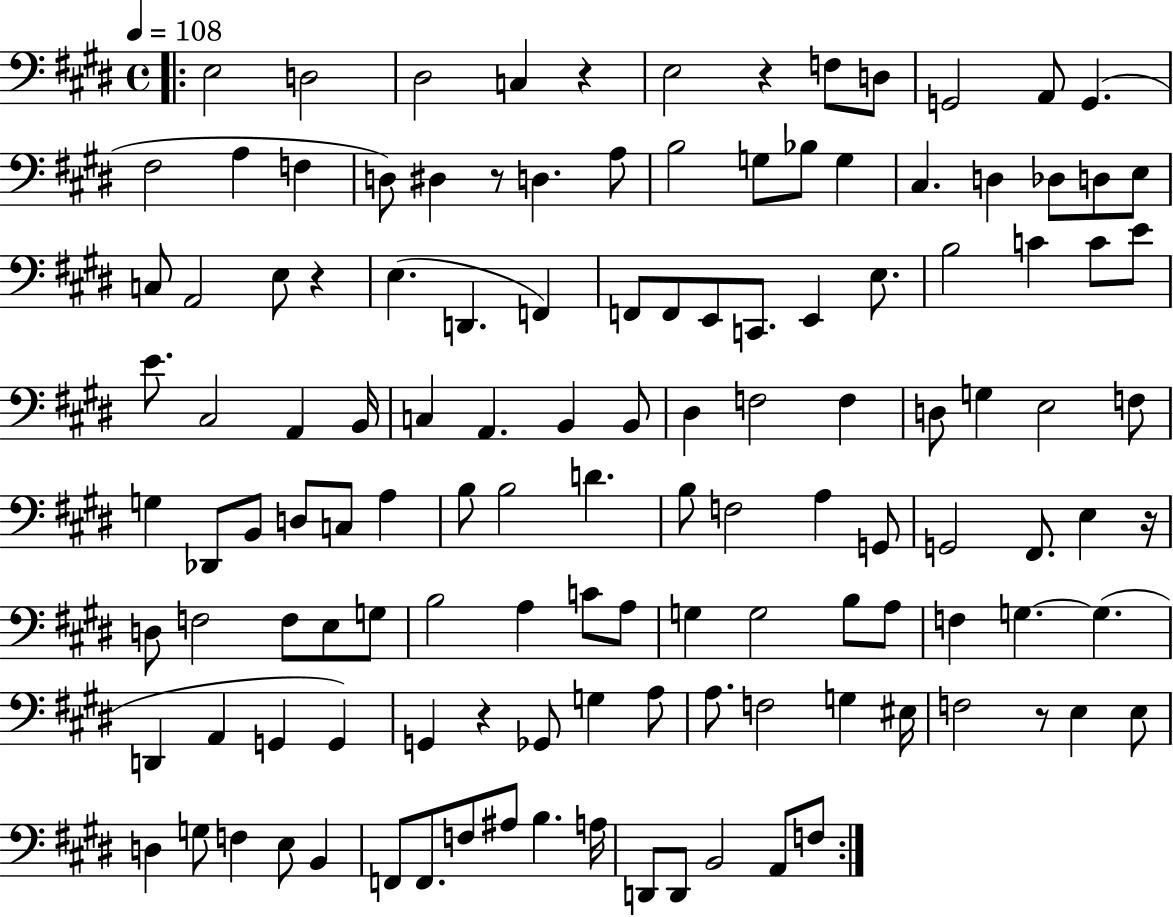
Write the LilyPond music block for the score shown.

{
  \clef bass
  \time 4/4
  \defaultTimeSignature
  \key e \major
  \tempo 4 = 108
  \repeat volta 2 { \bar ".|:" e2 d2 | dis2 c4 r4 | e2 r4 f8 d8 | g,2 a,8 g,4.( | \break fis2 a4 f4 | d8) dis4 r8 d4. a8 | b2 g8 bes8 g4 | cis4. d4 des8 d8 e8 | \break c8 a,2 e8 r4 | e4.( d,4. f,4) | f,8 f,8 e,8 c,8. e,4 e8. | b2 c'4 c'8 e'8 | \break e'8. cis2 a,4 b,16 | c4 a,4. b,4 b,8 | dis4 f2 f4 | d8 g4 e2 f8 | \break g4 des,8 b,8 d8 c8 a4 | b8 b2 d'4. | b8 f2 a4 g,8 | g,2 fis,8. e4 r16 | \break d8 f2 f8 e8 g8 | b2 a4 c'8 a8 | g4 g2 b8 a8 | f4 g4.~ g4.( | \break d,4 a,4 g,4 g,4) | g,4 r4 ges,8 g4 a8 | a8. f2 g4 eis16 | f2 r8 e4 e8 | \break d4 g8 f4 e8 b,4 | f,8 f,8. f8 ais8 b4. a16 | d,8 d,8 b,2 a,8 f8 | }
}